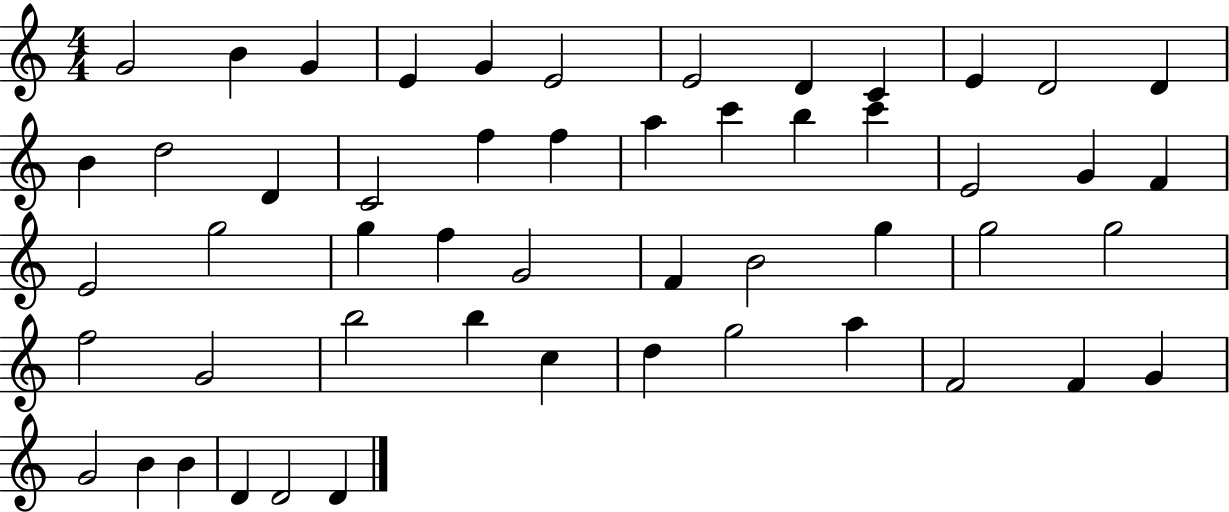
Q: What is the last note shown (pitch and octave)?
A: D4